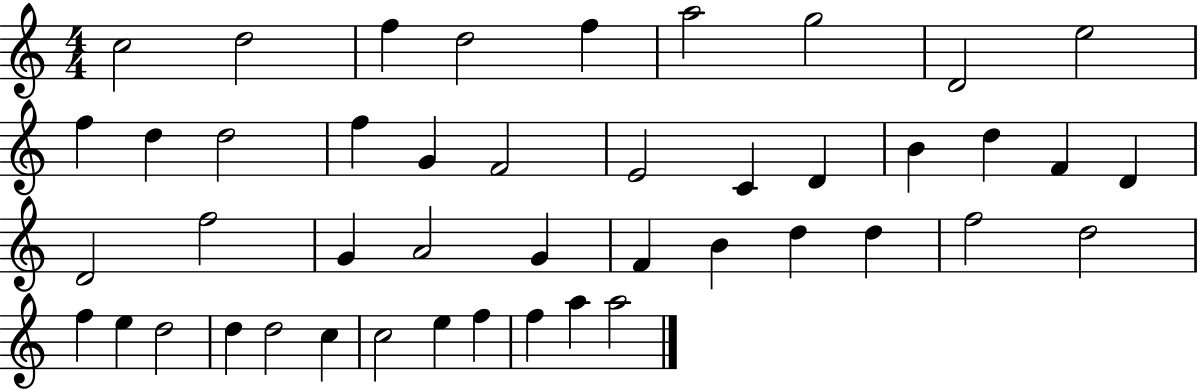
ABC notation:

X:1
T:
M:4/4
L:1/8
K:C
c4 d4 | f2 d4 f2 | a4 g4 | D4 e4 |
f2 d2 d4 | f2 G2 F4 | E4 C2 D2 | B2 d2 F2 D2 |
D4 f4 | G2 A4 G2 | F2 B2 d2 d2 | f4 d4 |
f2 e2 d4 | d2 d4 c2 | c4 e2 f2 | f2 a2 a4 |]